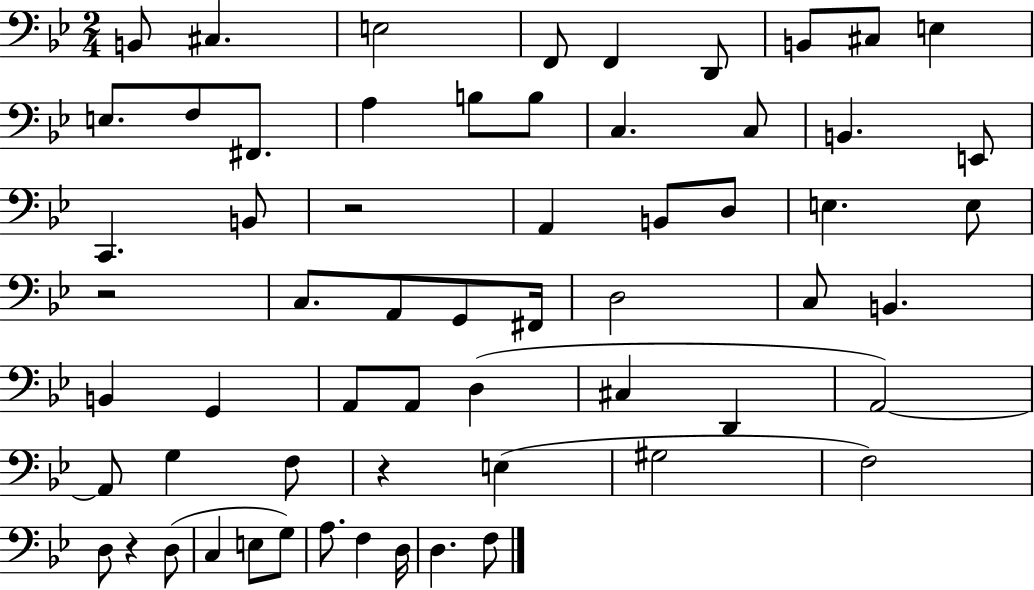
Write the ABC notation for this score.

X:1
T:
M:2/4
L:1/8
K:Bb clef=bass
=B,, ^C,3 | =E,4 | F,, F,,2 D,, | =B,, ^C, =E,2 |
=E,3/2 F, ^F,,3/2 | A,2 =B, =B, | C,3 C, | =B,,3 =E,, |
C,,3 =B,, | z4 | A,,2 =B,, D, | =E,3 =E, |
z4 | C,3/2 A,, G,, ^F,,/2 | D,4 | C, =B,,3 |
=B,,2 G,,2 | A,, A,, (D,2 | ^C,2 D,,2 | A,,4-) |
A,, G,2 F, | z2 (=E,2 | ^G,4 | F,4) |
D, z2 (D, | C,2 =E, G,) | A,3/2 F,2 D,/2 | D,3 F, |]